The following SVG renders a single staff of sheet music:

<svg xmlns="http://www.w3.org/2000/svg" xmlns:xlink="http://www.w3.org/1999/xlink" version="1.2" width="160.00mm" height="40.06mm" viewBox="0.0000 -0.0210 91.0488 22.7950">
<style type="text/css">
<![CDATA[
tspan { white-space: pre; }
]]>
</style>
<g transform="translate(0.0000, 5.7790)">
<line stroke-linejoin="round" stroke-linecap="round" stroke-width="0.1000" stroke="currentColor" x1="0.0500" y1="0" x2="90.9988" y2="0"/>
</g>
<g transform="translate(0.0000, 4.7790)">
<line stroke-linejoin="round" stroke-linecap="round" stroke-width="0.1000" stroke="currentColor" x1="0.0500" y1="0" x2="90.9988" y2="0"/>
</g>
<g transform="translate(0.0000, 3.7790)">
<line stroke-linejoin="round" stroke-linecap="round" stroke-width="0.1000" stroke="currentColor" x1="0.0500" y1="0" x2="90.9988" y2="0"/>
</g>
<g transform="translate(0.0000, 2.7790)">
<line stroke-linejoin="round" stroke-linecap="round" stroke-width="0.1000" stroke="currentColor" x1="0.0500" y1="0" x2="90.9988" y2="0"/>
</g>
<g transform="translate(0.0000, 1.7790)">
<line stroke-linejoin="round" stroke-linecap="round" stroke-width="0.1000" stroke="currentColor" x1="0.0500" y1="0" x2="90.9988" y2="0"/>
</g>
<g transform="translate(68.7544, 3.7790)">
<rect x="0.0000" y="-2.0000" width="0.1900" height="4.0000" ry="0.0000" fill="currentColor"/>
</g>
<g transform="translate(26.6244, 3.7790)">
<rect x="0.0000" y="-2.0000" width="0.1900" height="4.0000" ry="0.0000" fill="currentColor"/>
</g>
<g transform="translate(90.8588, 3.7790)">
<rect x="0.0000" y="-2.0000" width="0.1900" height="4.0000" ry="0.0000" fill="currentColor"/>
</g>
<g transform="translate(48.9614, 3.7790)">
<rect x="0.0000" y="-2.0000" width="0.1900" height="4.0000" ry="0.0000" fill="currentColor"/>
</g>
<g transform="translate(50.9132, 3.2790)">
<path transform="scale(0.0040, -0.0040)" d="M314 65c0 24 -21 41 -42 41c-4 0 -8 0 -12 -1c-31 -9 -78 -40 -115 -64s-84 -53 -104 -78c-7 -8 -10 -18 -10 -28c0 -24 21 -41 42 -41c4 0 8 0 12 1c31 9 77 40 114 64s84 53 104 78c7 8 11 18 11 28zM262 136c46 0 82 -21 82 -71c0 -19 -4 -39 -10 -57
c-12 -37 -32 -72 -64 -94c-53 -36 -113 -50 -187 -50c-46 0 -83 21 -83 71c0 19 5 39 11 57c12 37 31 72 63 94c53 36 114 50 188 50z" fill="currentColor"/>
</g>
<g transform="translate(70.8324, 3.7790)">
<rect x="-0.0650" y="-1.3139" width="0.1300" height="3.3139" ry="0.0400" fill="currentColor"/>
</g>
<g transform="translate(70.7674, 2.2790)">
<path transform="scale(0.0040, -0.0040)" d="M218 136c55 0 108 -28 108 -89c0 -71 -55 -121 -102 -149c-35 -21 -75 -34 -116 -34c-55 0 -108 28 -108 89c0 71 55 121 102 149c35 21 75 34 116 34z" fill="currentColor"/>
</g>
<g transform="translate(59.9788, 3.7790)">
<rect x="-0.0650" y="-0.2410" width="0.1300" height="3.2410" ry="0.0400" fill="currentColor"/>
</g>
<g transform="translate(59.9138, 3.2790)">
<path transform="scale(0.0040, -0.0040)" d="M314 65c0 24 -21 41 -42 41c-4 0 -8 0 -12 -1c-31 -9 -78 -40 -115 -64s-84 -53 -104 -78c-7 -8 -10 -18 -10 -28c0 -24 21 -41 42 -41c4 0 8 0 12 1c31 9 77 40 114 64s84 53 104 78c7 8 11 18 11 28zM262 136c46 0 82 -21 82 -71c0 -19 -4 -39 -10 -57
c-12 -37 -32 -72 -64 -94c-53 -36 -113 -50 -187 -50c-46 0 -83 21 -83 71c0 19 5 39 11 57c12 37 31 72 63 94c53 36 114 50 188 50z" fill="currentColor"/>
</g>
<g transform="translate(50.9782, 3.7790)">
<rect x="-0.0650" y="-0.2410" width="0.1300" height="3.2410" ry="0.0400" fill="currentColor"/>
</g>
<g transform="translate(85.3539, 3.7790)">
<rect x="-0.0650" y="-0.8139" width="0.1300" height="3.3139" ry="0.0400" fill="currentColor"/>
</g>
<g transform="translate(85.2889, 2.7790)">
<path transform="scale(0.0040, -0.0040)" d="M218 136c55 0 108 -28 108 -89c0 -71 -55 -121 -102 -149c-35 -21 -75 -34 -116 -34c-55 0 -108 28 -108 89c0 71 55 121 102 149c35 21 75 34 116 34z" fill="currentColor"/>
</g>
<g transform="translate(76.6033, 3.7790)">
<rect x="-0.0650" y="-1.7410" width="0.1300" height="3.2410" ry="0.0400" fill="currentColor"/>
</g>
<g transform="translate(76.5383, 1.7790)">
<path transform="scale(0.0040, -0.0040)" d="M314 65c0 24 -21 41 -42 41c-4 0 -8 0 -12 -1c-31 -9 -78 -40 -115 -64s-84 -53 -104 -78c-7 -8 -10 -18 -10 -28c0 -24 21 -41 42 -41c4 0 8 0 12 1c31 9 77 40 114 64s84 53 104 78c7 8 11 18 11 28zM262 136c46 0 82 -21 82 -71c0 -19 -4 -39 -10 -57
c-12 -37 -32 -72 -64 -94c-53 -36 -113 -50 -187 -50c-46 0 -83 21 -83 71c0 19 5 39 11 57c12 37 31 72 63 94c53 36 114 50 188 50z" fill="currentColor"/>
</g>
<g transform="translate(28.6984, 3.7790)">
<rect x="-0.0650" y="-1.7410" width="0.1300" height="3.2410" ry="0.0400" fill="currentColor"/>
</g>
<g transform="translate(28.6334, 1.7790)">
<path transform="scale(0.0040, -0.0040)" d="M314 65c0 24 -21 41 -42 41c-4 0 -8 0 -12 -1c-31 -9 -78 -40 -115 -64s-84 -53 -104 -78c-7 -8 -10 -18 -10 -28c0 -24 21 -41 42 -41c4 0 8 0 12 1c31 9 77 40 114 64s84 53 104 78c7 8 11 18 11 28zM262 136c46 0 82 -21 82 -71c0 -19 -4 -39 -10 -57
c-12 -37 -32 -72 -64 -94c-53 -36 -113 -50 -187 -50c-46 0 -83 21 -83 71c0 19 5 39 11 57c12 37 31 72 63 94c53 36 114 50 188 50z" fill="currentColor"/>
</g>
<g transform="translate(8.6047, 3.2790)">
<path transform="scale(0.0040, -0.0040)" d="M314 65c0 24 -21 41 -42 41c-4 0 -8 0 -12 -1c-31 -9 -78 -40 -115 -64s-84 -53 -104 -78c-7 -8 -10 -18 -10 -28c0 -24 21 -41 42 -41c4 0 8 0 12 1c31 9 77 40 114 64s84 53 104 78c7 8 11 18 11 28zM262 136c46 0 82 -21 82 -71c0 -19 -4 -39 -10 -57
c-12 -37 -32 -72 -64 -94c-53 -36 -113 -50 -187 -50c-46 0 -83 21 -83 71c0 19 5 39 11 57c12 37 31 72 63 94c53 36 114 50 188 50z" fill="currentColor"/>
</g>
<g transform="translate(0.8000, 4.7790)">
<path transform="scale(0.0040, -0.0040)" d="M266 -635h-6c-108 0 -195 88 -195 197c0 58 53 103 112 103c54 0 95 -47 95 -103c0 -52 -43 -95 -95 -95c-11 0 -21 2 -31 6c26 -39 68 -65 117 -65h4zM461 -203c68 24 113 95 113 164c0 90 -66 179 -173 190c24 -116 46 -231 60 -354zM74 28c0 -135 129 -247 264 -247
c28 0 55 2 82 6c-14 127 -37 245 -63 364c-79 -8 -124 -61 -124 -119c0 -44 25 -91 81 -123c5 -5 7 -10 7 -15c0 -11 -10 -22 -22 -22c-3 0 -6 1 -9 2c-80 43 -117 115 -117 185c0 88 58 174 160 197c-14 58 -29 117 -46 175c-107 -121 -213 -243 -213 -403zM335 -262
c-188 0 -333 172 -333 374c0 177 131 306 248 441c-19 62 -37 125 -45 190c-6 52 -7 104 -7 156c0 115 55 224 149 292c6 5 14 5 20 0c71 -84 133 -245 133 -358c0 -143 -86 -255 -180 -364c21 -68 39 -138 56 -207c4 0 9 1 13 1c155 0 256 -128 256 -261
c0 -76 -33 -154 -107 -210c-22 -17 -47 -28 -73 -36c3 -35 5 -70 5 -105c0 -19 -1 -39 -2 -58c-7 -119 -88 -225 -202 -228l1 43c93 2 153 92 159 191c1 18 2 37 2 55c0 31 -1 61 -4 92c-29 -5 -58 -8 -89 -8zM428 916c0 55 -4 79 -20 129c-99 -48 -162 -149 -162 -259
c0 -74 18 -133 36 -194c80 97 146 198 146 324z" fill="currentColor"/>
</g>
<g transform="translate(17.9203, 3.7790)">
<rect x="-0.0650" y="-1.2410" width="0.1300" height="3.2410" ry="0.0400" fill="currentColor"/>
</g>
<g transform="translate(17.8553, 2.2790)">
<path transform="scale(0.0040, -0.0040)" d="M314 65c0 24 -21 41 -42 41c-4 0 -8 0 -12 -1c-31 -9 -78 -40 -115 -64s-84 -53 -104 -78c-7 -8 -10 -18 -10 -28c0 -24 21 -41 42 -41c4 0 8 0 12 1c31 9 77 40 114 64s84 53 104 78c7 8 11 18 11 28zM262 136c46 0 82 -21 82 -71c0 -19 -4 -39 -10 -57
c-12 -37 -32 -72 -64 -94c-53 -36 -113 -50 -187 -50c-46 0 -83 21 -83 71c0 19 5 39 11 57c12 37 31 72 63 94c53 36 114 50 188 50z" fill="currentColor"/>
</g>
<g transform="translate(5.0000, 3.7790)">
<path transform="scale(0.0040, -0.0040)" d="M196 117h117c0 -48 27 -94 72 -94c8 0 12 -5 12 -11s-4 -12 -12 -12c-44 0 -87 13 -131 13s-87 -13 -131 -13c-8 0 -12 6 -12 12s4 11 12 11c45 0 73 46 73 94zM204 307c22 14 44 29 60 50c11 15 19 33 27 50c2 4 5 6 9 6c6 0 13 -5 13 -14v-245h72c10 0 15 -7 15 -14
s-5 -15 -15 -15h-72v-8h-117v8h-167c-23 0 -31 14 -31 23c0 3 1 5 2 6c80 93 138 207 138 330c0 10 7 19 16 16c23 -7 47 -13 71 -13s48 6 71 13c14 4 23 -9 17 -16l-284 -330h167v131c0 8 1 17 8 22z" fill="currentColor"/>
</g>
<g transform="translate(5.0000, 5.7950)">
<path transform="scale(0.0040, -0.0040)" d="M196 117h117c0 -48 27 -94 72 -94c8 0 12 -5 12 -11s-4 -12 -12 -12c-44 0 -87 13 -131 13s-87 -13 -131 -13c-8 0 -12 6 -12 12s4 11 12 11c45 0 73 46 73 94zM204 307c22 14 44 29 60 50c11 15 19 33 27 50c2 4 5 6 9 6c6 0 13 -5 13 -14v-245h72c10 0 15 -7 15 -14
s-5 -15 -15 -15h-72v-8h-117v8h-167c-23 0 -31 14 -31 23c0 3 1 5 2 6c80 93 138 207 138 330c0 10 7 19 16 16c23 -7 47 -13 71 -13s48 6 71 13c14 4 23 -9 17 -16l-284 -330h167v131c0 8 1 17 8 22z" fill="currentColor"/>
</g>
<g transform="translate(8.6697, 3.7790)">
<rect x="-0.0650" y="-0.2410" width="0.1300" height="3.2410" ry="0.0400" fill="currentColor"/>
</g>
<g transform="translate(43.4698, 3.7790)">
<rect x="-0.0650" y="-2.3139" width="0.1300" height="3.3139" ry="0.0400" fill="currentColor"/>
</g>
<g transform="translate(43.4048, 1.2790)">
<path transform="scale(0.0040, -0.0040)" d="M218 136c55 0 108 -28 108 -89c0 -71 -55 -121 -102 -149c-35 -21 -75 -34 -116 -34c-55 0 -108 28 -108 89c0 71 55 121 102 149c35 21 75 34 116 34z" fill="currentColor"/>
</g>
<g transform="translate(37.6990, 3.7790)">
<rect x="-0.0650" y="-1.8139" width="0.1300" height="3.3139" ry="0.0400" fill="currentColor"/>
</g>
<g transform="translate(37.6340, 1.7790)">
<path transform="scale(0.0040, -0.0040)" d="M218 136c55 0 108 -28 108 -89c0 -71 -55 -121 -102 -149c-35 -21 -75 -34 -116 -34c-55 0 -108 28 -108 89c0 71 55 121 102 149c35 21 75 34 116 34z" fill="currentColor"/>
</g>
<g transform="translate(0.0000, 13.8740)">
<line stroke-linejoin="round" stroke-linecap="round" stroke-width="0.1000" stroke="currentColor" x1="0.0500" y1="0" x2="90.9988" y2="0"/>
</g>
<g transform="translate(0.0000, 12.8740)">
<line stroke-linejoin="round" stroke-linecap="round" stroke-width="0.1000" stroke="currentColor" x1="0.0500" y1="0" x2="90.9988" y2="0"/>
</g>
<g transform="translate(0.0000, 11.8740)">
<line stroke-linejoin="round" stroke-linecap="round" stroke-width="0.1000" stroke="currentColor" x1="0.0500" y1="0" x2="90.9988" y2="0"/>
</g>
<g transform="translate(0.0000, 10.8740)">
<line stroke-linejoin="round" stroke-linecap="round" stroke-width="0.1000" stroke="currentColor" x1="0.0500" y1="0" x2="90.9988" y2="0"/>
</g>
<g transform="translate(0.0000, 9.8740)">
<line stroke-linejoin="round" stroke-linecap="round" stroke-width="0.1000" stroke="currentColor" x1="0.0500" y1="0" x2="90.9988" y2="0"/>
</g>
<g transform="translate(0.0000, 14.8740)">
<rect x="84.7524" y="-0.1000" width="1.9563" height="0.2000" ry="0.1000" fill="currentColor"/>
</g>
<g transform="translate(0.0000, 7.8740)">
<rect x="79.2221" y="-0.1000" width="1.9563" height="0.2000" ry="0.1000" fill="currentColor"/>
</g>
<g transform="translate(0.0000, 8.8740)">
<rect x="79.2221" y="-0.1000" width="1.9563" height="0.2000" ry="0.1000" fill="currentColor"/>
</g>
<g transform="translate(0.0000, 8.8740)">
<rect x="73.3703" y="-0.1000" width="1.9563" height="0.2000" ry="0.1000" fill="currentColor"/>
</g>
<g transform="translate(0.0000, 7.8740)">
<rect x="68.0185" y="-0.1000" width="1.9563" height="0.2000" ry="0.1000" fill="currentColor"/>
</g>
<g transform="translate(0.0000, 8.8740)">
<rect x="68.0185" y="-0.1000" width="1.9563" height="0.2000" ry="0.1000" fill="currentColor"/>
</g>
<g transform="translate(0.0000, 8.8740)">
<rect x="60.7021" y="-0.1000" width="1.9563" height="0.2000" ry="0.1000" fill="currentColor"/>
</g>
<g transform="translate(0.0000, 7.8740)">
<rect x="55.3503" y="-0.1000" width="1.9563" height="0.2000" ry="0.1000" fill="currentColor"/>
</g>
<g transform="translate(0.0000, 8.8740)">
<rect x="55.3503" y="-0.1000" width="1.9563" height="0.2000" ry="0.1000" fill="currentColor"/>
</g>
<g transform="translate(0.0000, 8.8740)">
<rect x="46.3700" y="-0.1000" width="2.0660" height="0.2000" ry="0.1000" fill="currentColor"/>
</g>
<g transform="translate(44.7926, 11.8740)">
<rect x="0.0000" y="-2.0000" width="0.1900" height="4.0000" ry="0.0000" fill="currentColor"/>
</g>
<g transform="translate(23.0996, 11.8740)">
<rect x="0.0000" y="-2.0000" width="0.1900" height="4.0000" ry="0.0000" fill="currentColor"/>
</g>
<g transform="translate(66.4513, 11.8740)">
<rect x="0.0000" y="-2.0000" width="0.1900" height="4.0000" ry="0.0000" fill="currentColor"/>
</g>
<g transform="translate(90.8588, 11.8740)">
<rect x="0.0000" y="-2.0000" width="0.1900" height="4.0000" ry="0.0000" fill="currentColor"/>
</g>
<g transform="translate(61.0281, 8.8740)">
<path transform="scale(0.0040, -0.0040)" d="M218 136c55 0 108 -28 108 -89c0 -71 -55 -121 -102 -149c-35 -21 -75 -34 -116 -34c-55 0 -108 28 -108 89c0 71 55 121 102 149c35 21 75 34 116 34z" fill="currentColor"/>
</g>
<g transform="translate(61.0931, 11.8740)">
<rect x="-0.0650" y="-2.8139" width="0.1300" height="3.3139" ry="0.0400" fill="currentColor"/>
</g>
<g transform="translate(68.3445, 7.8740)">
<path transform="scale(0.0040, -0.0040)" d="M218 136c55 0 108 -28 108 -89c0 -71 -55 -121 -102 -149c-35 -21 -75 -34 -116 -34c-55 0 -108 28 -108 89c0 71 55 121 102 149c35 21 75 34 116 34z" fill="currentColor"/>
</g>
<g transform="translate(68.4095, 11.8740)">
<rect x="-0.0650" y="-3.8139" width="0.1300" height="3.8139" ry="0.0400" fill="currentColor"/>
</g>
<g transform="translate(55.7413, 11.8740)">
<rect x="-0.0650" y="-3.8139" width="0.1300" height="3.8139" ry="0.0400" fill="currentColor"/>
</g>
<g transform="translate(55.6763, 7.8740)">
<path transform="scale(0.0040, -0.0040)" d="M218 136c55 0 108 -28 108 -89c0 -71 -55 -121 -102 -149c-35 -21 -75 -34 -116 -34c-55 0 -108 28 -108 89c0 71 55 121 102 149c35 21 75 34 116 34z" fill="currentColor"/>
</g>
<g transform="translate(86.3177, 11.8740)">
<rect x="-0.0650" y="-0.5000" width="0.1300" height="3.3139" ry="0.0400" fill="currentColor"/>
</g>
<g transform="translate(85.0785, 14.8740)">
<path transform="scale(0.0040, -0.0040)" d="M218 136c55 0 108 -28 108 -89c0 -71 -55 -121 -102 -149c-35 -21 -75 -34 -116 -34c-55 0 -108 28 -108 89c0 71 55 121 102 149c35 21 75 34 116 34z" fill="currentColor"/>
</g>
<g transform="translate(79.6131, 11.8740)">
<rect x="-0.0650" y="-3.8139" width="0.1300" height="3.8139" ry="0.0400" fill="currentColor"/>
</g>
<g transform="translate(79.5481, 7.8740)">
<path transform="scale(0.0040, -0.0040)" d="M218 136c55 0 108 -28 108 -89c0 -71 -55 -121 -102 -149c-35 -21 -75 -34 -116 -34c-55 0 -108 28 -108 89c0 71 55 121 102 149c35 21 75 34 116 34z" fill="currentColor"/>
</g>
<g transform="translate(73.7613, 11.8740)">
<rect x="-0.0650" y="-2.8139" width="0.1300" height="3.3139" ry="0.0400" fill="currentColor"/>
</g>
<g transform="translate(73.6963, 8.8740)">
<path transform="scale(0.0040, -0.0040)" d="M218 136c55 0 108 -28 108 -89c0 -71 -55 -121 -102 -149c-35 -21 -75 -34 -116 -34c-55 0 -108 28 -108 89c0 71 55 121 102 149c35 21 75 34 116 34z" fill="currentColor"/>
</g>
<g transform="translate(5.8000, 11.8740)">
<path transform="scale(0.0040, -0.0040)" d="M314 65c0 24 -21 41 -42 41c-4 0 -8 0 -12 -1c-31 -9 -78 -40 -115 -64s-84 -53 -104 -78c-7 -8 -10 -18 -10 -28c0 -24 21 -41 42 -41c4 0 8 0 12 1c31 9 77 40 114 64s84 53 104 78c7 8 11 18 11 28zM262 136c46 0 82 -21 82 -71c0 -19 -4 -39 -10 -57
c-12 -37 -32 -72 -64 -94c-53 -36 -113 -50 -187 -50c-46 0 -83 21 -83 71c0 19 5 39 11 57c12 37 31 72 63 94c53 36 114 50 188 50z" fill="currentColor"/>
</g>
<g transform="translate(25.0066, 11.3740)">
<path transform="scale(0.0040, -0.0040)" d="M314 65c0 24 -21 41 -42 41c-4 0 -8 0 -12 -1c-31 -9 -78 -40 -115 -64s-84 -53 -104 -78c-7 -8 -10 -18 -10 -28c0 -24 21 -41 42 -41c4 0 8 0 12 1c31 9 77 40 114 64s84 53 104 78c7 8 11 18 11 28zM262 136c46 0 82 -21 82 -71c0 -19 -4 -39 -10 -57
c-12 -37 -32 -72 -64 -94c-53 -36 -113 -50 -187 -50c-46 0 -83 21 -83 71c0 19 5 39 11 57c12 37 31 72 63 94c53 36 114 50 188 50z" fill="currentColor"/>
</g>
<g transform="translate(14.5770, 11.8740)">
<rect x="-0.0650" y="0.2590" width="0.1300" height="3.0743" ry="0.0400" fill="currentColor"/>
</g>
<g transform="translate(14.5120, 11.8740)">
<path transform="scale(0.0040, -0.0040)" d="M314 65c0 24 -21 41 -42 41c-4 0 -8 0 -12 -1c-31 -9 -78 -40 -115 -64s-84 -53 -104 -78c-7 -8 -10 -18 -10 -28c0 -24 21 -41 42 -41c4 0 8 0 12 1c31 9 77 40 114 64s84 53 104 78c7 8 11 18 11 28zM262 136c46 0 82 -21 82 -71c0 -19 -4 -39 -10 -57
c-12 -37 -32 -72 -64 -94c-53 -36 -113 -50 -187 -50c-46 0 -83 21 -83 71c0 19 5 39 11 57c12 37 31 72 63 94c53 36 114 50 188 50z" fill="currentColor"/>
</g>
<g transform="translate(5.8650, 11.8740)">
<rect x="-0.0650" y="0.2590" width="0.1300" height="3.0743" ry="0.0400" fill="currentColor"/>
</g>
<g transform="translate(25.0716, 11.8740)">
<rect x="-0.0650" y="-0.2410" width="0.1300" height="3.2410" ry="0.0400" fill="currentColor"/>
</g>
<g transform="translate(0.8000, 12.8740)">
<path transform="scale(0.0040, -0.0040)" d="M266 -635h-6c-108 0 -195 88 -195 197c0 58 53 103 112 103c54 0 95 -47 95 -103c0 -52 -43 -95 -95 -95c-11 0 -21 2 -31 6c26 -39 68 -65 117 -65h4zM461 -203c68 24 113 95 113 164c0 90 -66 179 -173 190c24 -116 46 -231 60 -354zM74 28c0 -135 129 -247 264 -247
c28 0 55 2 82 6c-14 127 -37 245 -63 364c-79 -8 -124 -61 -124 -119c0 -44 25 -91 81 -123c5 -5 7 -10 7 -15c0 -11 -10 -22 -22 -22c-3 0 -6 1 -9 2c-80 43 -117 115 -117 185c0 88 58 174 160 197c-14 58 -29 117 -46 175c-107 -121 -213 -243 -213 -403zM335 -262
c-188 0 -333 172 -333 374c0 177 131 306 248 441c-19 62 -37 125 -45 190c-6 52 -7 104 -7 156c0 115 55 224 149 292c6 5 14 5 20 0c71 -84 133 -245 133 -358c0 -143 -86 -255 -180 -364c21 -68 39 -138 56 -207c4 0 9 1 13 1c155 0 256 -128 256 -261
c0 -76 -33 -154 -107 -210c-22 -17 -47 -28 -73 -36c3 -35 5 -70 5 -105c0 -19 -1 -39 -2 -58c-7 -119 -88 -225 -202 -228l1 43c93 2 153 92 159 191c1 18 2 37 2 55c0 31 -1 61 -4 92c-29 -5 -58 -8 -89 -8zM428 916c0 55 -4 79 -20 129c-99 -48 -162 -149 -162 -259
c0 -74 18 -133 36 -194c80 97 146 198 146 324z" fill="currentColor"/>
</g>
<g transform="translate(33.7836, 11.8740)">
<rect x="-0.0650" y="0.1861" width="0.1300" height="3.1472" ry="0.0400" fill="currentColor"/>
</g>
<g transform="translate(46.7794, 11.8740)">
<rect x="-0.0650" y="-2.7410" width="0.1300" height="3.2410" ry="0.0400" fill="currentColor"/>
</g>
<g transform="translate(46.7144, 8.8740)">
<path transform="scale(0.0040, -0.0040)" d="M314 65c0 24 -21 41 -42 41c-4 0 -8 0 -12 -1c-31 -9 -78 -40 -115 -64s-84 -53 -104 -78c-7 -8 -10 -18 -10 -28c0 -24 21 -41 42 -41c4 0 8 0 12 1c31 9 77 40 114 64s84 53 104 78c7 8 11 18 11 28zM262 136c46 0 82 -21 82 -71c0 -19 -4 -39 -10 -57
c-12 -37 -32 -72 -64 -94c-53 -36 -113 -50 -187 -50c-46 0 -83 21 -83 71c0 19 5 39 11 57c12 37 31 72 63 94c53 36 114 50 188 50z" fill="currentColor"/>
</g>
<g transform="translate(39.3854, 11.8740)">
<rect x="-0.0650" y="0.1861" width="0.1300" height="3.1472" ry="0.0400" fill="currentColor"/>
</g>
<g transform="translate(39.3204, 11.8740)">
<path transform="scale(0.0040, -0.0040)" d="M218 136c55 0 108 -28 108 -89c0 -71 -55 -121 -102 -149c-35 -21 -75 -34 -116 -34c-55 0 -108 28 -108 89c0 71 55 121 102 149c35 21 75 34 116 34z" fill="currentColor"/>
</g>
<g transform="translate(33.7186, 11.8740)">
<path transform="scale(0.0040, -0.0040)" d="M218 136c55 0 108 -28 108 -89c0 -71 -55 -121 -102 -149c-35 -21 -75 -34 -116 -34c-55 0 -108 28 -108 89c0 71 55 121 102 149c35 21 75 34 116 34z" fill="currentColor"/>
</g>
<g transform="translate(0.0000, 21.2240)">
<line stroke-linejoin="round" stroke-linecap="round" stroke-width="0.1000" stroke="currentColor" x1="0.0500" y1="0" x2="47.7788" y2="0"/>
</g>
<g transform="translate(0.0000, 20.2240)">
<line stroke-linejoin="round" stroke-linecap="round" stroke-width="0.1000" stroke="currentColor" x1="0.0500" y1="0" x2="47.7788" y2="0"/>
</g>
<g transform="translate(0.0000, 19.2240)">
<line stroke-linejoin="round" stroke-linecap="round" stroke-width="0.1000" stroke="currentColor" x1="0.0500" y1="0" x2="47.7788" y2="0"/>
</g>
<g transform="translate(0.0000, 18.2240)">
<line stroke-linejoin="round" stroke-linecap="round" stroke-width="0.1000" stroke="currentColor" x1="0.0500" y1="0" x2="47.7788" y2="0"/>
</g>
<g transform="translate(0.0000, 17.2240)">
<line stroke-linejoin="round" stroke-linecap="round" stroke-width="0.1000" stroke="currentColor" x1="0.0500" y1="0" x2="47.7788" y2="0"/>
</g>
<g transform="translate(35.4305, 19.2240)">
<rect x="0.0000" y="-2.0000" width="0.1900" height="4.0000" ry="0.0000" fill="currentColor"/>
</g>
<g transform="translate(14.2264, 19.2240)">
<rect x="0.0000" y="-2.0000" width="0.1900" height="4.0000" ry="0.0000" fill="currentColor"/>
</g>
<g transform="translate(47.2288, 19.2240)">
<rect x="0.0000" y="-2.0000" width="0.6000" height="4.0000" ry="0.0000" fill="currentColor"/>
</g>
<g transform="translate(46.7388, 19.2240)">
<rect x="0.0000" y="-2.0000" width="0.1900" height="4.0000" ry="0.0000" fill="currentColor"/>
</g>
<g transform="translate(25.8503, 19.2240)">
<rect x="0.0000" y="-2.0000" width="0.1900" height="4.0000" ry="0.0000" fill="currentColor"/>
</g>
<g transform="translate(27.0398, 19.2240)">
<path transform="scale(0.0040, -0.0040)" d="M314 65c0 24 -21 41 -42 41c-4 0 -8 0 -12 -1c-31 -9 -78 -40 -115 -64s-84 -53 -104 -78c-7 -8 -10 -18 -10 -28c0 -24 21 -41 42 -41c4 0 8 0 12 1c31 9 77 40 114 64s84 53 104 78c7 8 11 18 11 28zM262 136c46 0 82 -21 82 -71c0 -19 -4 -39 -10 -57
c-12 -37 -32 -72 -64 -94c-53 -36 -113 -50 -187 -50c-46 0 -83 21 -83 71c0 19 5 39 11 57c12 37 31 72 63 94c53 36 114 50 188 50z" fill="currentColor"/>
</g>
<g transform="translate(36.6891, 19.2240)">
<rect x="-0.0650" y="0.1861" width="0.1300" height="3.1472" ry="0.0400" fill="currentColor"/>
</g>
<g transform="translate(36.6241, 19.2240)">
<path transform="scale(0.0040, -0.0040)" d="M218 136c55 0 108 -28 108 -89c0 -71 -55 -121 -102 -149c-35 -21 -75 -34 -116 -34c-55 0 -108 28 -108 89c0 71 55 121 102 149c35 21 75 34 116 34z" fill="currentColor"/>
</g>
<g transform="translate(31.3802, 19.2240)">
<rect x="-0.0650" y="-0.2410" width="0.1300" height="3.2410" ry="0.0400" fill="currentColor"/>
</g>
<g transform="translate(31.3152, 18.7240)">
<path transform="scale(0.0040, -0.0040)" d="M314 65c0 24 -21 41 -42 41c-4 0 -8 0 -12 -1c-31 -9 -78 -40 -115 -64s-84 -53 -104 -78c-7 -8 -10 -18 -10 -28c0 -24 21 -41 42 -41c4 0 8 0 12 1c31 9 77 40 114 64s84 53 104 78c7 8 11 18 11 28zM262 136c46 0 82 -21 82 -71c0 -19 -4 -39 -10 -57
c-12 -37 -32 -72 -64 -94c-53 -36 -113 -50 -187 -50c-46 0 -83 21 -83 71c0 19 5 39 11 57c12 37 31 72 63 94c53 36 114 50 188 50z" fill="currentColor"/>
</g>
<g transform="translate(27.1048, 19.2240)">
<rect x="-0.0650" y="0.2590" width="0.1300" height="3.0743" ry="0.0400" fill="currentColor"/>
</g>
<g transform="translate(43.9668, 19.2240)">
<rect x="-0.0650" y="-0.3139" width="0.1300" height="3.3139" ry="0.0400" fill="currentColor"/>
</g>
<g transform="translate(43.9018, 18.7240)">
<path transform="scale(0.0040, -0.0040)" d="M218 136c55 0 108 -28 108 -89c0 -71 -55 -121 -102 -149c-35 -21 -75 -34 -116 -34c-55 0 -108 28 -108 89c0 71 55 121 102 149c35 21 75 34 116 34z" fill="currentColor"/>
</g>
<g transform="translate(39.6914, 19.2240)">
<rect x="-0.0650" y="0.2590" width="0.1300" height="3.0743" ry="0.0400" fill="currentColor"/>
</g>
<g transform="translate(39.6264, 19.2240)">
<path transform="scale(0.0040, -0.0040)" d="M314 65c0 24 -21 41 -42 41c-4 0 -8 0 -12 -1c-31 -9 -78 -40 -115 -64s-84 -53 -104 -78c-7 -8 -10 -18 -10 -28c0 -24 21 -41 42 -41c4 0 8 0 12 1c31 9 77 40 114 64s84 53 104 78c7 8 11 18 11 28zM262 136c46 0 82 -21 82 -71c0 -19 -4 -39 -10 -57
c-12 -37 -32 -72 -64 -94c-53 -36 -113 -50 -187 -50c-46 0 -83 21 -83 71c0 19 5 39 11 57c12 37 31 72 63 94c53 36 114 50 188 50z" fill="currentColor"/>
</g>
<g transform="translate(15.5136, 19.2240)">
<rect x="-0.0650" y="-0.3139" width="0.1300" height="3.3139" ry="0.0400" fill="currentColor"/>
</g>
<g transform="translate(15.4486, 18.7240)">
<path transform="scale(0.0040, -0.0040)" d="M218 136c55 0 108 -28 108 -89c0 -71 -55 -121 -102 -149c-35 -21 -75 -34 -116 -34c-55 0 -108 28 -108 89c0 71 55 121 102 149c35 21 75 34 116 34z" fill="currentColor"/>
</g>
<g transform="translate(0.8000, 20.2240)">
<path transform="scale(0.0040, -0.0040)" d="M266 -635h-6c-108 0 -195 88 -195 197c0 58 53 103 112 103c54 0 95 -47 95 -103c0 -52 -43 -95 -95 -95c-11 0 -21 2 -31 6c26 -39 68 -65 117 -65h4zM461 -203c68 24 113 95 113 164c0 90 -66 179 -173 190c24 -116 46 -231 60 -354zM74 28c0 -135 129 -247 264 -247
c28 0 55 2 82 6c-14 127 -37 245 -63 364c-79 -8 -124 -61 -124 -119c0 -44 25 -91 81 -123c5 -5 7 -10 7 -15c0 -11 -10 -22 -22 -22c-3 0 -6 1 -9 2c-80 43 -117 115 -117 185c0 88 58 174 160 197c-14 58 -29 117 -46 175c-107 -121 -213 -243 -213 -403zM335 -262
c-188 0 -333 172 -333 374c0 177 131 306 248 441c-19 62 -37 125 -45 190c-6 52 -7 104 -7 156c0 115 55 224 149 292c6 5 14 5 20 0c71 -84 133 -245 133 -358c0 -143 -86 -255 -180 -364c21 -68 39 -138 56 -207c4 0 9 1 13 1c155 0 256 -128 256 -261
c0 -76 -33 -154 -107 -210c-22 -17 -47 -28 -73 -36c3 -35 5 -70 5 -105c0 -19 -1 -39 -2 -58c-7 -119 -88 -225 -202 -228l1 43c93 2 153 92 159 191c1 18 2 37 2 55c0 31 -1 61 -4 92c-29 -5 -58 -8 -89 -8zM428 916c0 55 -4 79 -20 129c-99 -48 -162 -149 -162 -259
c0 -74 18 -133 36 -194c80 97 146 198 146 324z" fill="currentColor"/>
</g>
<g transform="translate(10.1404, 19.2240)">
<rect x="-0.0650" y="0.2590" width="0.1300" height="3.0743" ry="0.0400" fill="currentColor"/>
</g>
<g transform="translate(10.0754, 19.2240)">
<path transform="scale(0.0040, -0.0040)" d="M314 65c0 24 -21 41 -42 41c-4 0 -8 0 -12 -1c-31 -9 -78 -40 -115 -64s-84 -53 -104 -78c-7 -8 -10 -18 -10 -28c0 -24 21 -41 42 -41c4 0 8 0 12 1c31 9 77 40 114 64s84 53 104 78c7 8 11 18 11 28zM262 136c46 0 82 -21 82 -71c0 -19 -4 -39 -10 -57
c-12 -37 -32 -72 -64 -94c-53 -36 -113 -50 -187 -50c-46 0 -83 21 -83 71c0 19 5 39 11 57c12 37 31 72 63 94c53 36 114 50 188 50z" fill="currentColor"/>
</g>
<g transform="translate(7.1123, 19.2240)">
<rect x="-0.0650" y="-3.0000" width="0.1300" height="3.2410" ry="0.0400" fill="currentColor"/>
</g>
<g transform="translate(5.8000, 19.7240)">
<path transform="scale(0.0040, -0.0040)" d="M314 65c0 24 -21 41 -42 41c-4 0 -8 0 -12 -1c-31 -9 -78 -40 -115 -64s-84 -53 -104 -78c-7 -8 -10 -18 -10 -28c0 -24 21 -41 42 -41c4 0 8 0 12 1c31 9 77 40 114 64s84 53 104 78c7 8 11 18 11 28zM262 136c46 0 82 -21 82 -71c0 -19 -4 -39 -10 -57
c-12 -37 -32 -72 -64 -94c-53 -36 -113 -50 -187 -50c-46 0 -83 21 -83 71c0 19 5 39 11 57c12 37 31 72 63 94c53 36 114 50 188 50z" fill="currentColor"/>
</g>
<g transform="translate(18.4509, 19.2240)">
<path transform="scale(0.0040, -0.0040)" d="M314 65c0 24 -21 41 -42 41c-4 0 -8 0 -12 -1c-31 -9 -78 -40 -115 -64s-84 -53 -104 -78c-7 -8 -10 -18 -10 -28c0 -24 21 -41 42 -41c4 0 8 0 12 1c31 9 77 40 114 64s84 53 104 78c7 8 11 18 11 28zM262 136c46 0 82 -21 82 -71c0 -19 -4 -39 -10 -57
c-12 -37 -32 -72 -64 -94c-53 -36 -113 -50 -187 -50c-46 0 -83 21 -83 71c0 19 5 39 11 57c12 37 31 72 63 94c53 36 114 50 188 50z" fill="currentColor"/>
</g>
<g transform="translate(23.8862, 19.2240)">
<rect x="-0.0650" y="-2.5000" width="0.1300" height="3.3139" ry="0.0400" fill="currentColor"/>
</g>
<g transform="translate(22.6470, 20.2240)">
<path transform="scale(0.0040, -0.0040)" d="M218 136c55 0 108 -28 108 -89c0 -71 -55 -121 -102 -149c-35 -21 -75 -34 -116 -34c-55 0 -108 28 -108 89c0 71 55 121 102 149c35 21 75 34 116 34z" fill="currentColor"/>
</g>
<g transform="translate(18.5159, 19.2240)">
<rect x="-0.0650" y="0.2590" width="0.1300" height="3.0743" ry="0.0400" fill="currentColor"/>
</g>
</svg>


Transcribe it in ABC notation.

X:1
T:
M:4/4
L:1/8
K:C
c4 e4 | f4 f2 g2 | c4 c4 | e2 f4 d2 |
B4 B4 | c4 B2 B2 | a4 c'2 a2 | c'2 a2 c'2 C2 |
A4 B4 | c2 B4 G2 | B4 c4 | B2 B4 c2 |]